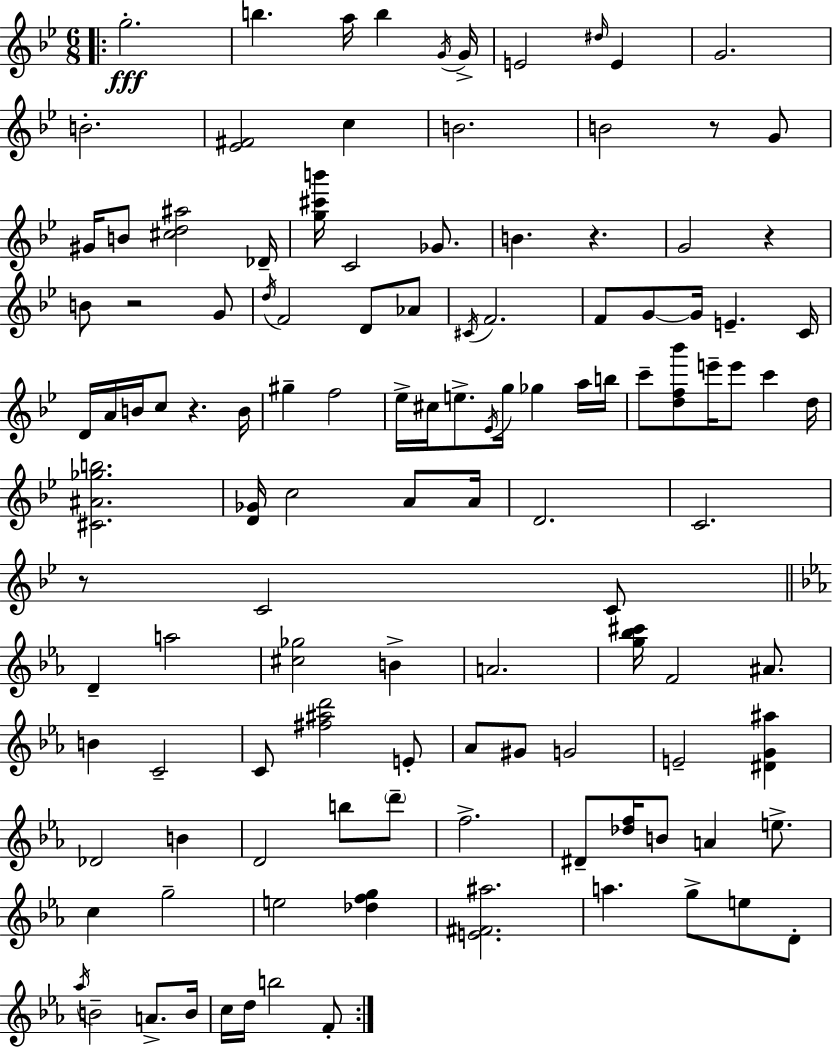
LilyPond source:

{
  \clef treble
  \numericTimeSignature
  \time 6/8
  \key bes \major
  \repeat volta 2 { \bar ".|:" g''2.-.\fff | b''4. a''16 b''4 \acciaccatura { g'16 } g'16-> | e'2 \grace { dis''16 } e'4 | g'2. | \break b'2.-. | <ees' fis'>2 c''4 | b'2. | b'2 r8 g'8 | \break gis'16 b'8 <cis'' d'' ais''>2 des'16-- | <g'' cis''' b'''>16 c'2 ges'8. | b'4. r4. | g'2 r4 | \break b'8 r2 g'8 | \acciaccatura { d''16 } f'2 d'8 aes'8 | \acciaccatura { cis'16 } f'2. | f'8 g'8~ g'16 e'4.-- c'16 | \break d'16 a'16 b'16 c''8 r4. b'16 | gis''4-- f''2 | ees''16-> cis''16 e''8.-> \acciaccatura { ees'16 } g''16 ges''4 a''16 b''16 | c'''8-- <d'' f'' bes'''>8 e'''16-- e'''8 c'''4 d''16 | \break <cis' ais' ges'' b''>2. | <d' ges'>16 c''2 a'8 a'16 | d'2. | c'2. | \break r8 c'2 c'8 | \bar "||" \break \key ees \major d'4-- a''2 | <cis'' ges''>2 b'4-> | a'2. | <g'' bes'' cis'''>16 f'2 ais'8. | \break b'4 c'2-- | c'8 <fis'' ais'' d'''>2 e'8-. | aes'8 gis'8 g'2 | e'2-- <dis' g' ais''>4 | \break des'2 b'4 | d'2 b''8 \parenthesize d'''8-- | f''2.-> | dis'8-- <des'' f''>16 b'8 a'4 e''8.-> | \break c''4 g''2-- | e''2 <des'' f'' g''>4 | <e' fis' ais''>2. | a''4. g''8-> e''8 d'8-. | \break \acciaccatura { aes''16 } b'2-- a'8.-> b'16 | c''16 d''16 b''2 f'8-. | }
}